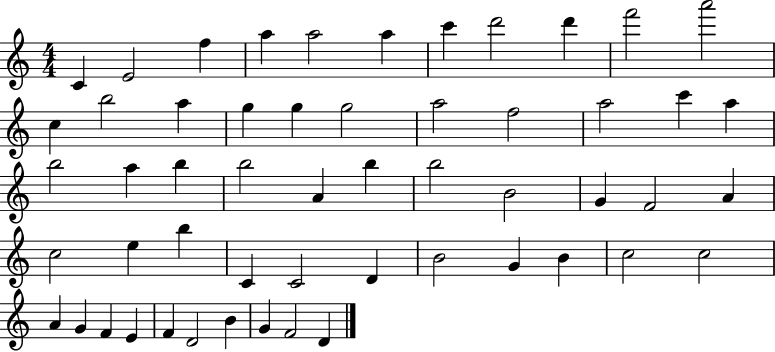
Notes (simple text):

C4/q E4/h F5/q A5/q A5/h A5/q C6/q D6/h D6/q F6/h A6/h C5/q B5/h A5/q G5/q G5/q G5/h A5/h F5/h A5/h C6/q A5/q B5/h A5/q B5/q B5/h A4/q B5/q B5/h B4/h G4/q F4/h A4/q C5/h E5/q B5/q C4/q C4/h D4/q B4/h G4/q B4/q C5/h C5/h A4/q G4/q F4/q E4/q F4/q D4/h B4/q G4/q F4/h D4/q